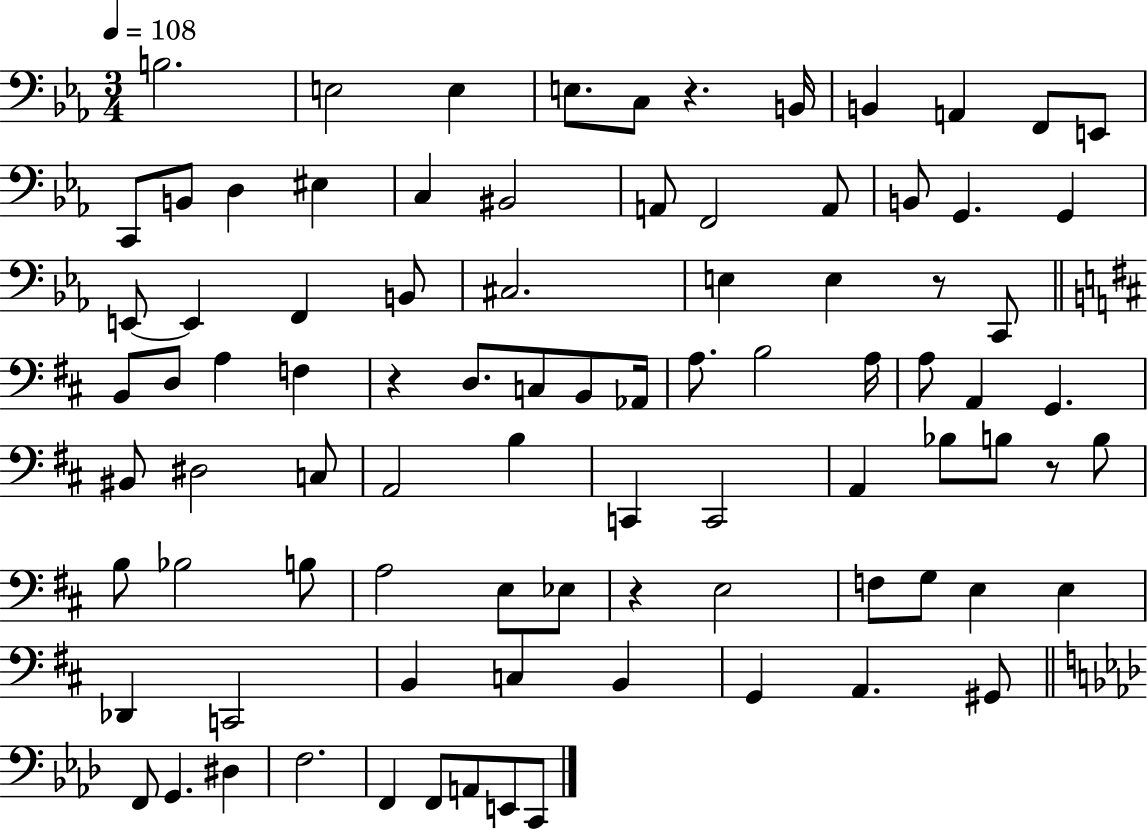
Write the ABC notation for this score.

X:1
T:
M:3/4
L:1/8
Q:1/4=108
K:Eb clef=bass
=B,6 | =E,4 =E,2 | =E,3/2 C, z3 =B,,/2 | =B,,2 =A,,2 F,, =E,, |
C,, =B,, D,2 ^E,2 | C,2 ^B,,4 | =A,, F,,4 =A,, | =B,, G,,3 G,,2 |
=E,,- =E,,2 F,,2 =B,, | ^C,6 | =E,2 =E,2 z C,, ||
K:D clef=bass
B,, D, A,2 =F,2 | z2 D,3/2 =C, B,, _A,,/2 | A,3/2 B,4 A,/2 | A, A,,2 G,,3 |
^B,, ^D,4 =C, | A,,4 B,2 | =C,,2 =C,,4 | A,,2 _B, =B, z =B, |
B, _B,4 =B, | A,4 E, _E, | z2 E,4 | =F, G, E,2 E,2 |
_D,,2 =C,,4 | B,,2 =C,2 B,,2 | G,,2 A,,3 ^G,, ||
K:Ab clef=bass
F,, G,,3 ^D,2 | F,6 | F,,2 F,, =A,, =E,, C,, |]